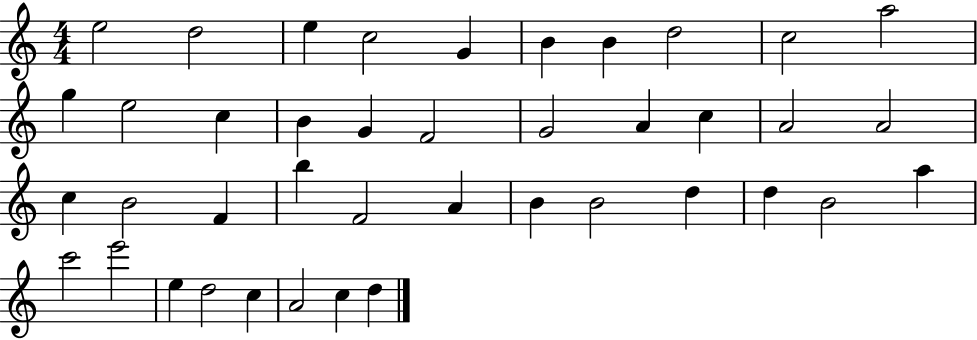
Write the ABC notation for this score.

X:1
T:
M:4/4
L:1/8
K:C
e4 d4 | e2 c4 G2 | B2 B2 d4 | c4 a4 |
g2 e4 c2 | B2 G2 F4 | G4 A2 c2 | A4 A4 |
c2 B4 F2 | b2 F4 A2 | B2 B4 d2 | d2 B4 a2 |
c'4 e'4 | e2 d4 c2 | A4 c2 d2 |]